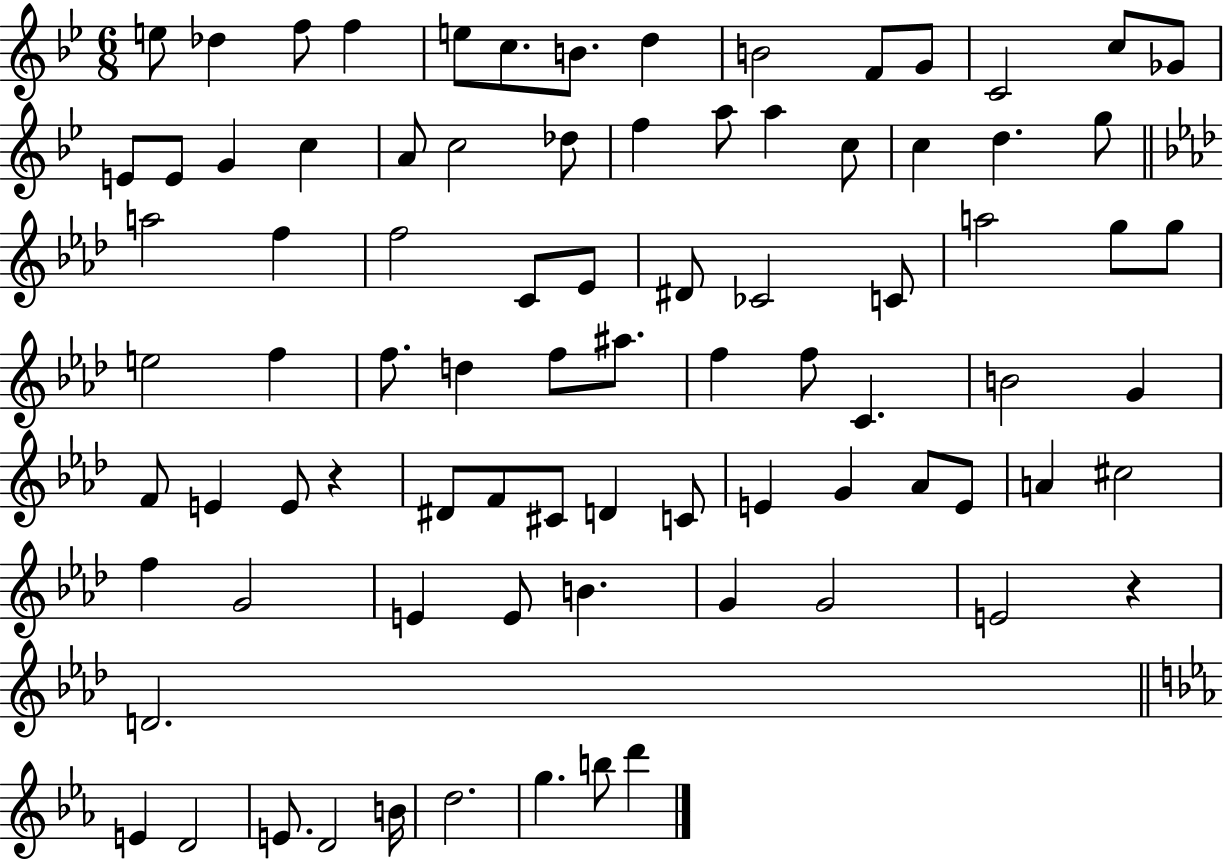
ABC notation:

X:1
T:
M:6/8
L:1/8
K:Bb
=e _d2 f f2 | =e c3/2 =B3/2 d2 | =B4 F G | C4 c _G |
=E =E G2 c2 | A c4 _d | f2 a a2 c | c2 d3 g ||
K:Ab
=a4 f2 | f4 C E | ^D _C4 =C | =a4 g g |
=e4 f2 | f3/2 =d2 f ^a3/2 | f2 f C3 | =B4 G2 |
F =E2 =E z2 | ^D F ^C =D2 =C | =E2 G2 A =E | =A2 ^c4 |
f2 G4 | =E2 =E =B3 | G2 G4 | =E4 z2 |
=D6 ||
K:Eb
=E2 D4 | =E3/2 D4 =B/2 | d6 | g3 =b d'2 |]